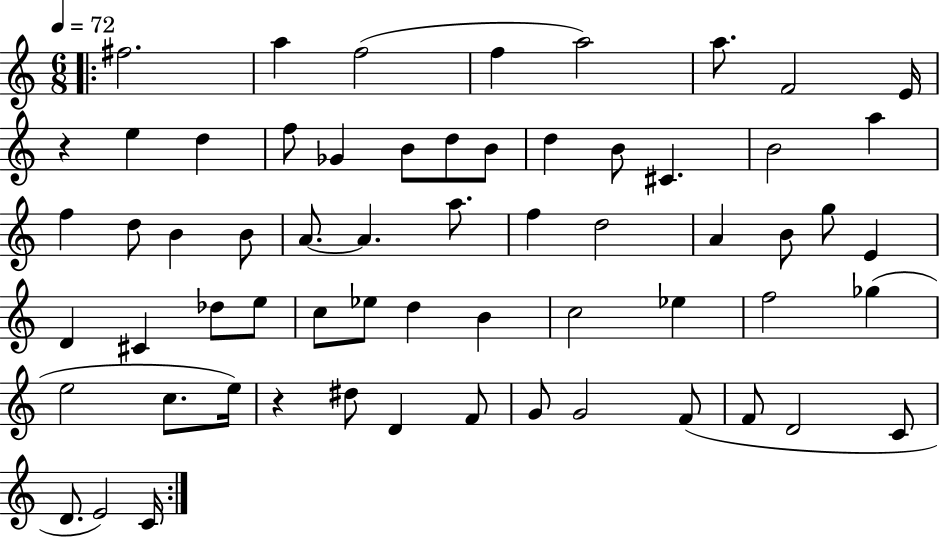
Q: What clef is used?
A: treble